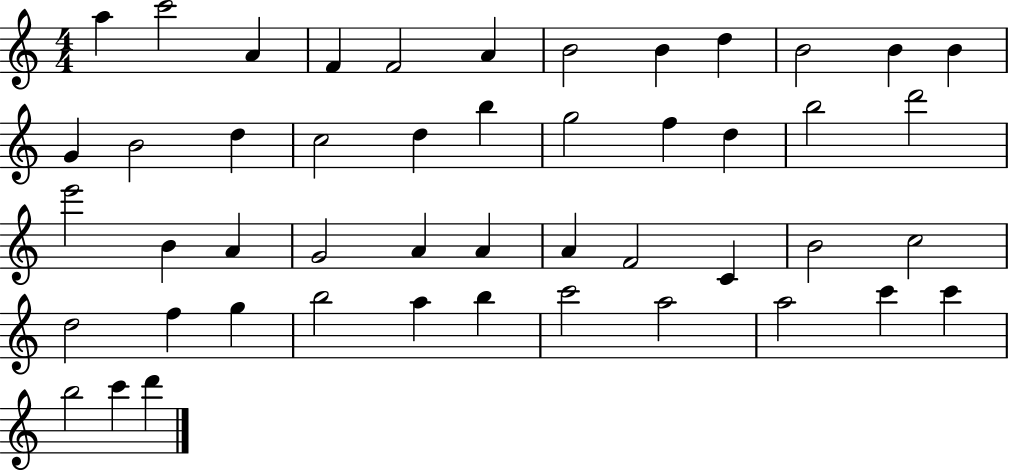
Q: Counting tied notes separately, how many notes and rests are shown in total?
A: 48